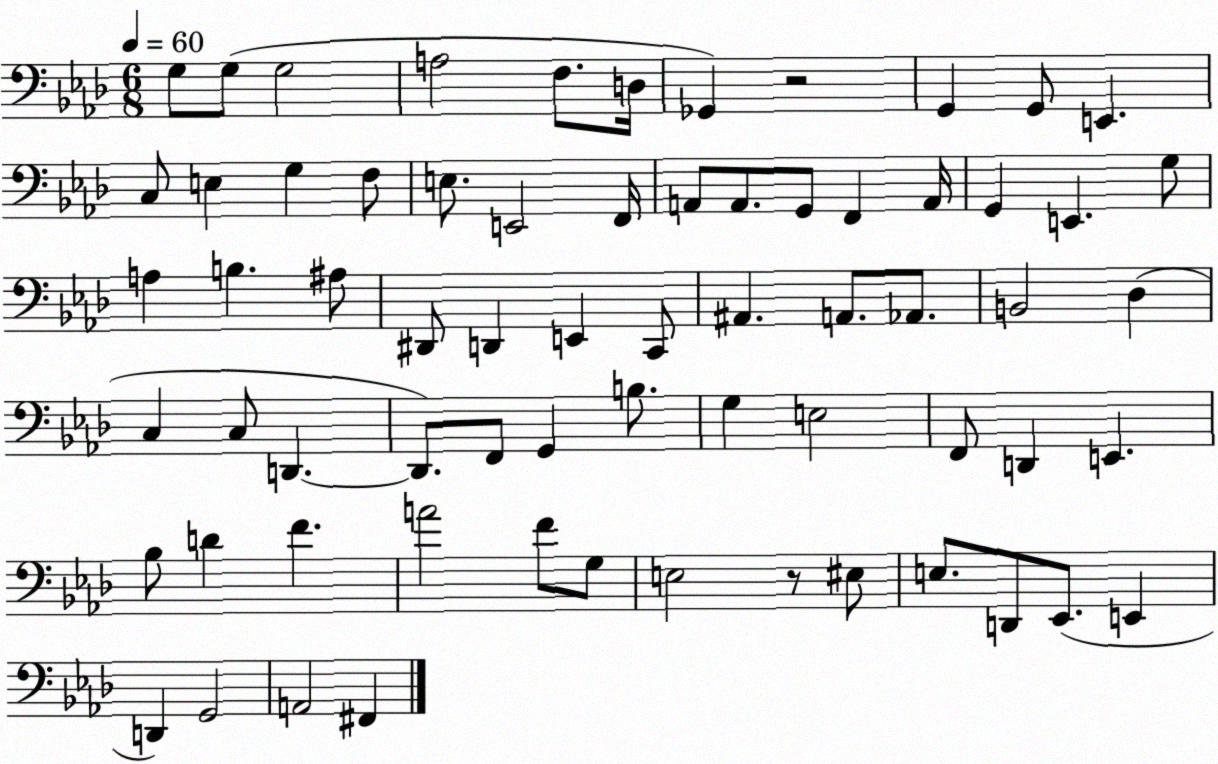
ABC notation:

X:1
T:
M:6/8
L:1/8
Q:1/4=60
K:Ab clef=bass
G, (G, G,4 | =A,4 F,3/2 =D,/2 | _G,,2) z4 | G,,2 G,, =E,,3 |
C, =E,2 G,2 F, | =E,3/2 =E,,4 F,,/2 | =A,, =A,,3/2 G,, F,,2 =A,,/2 | G,,2 =E,,3 G, |
=A,2 =B,3 ^A, | ^D,, =D,,2 =E,,2 C,, | ^A,,3 =A,,3/2 _A,,3/2 | =B,,4 (D,2 |
C,2 C, =D,,3- | =D,,3/2) F,, G,,2 =B,3/2 | G,2 =E,4 | F,, =D,,2 =E,,3 |
B, =D2 F3 | =A4 F G, | =E,4 z ^E, | =E,3/2 =D,, (_E,,3/2 =E,,2 |
=D,,2) G,,4 | =A,,4 ^F,,2 |]